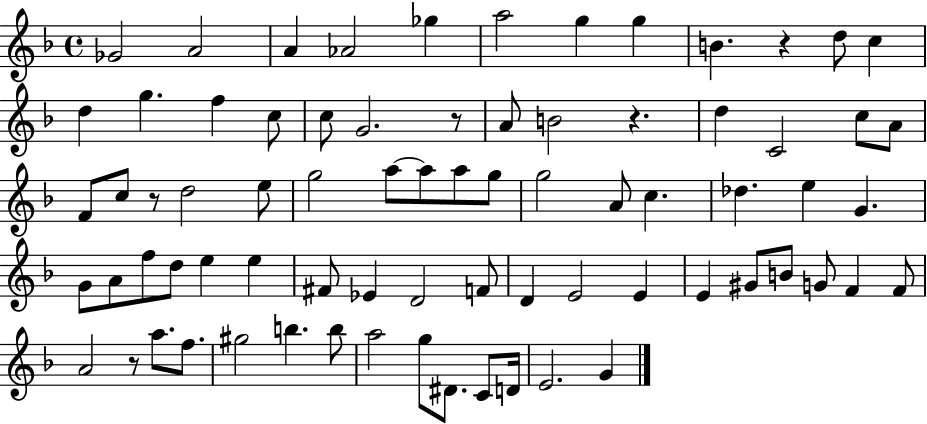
X:1
T:
M:C
L:1/8
K:F
_G4 A4 | A2 _A4 _g2 | a4 g2 g2 | =B3 z2 d c2 |
d2 g3 f2 c | c G6 z | A =B4 z3 | d2 C4 c A |
F c z d4 e | g4 a- a a g | g4 A c3 | _d3 e2 G3 |
G A f d e2 e2 | ^F _E2 D4 =F | D2 E4 E2 | E2 ^G =B =G F2 F |
A4 z a3/2 f3/2 | ^g4 =b3 =b | a4 g ^D3/2 C =D/2 | E6 G2 |]